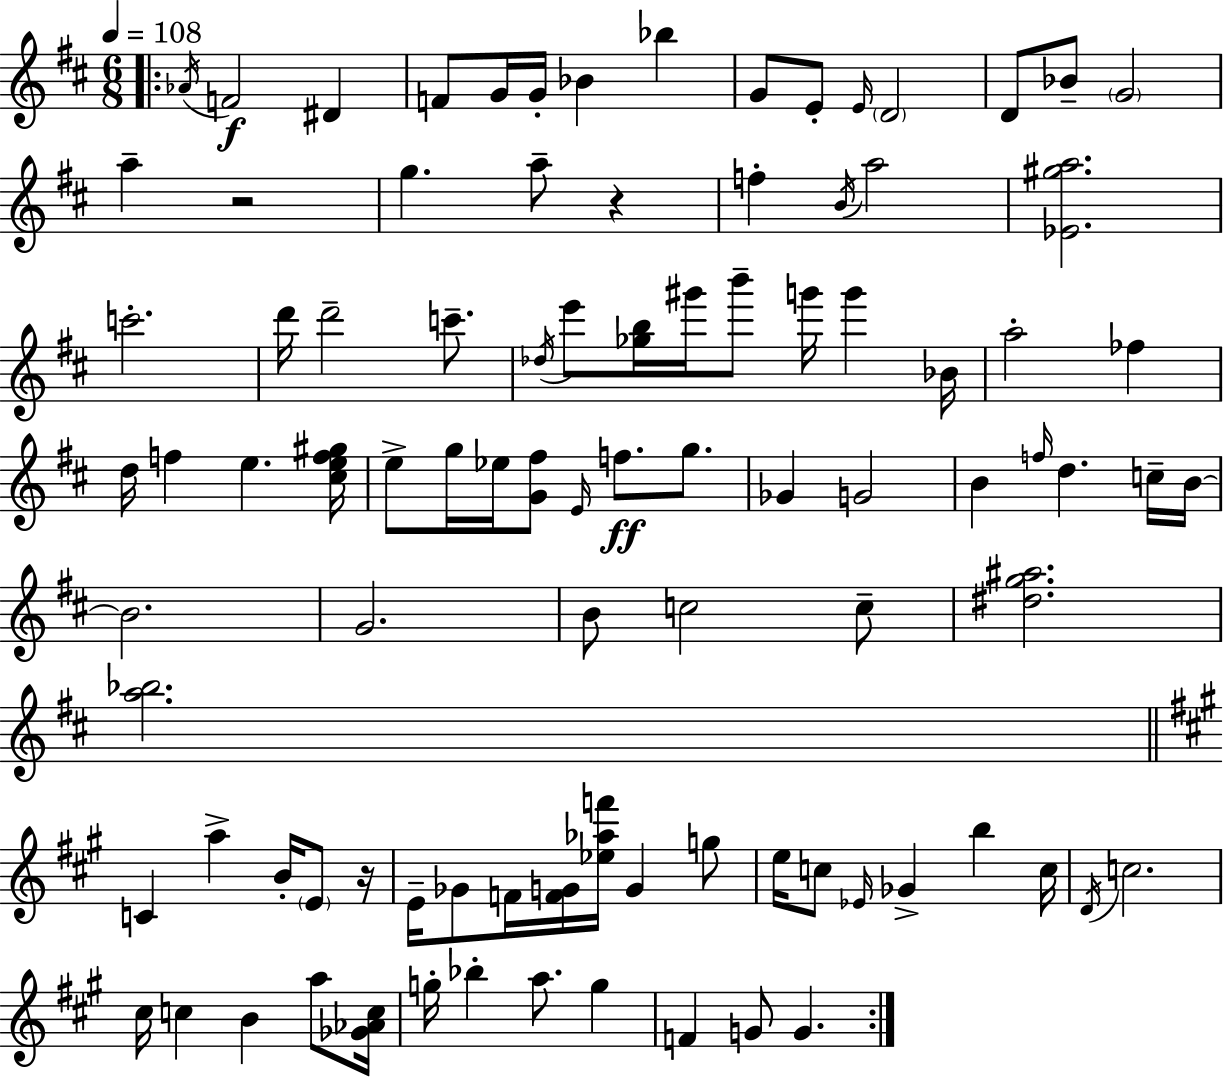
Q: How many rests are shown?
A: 3